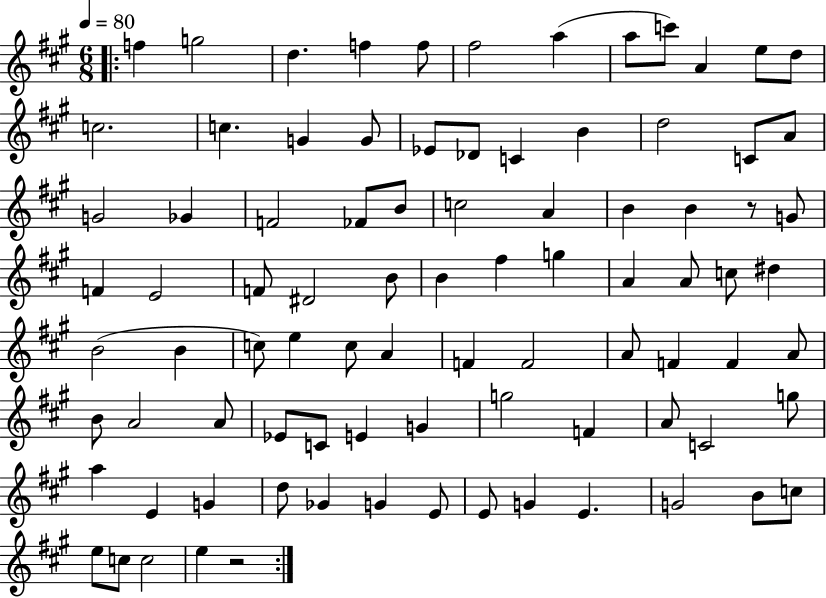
X:1
T:
M:6/8
L:1/8
Q:1/4=80
K:A
|: =f2 =g4 | d3 =f2 =f | f4 (a2 | a =c') A2 e d |
=c6 | =c3 =G2 =G | _E _D =C2 B2 | d4 =C A |
=G4 _G2 | =F4 _F B | =c4 A2 | B2 B2 z =G |
=F2 E4 | =F ^D4 B | B2 f2 =g2 | A2 A =c ^d2 |
(B4 B2 | =c) e2 =c A2 | =F2 =F4 | A =F2 =F2 A |
B A4 A | _E =C =E2 =G2 | =g4 =F2 | A =C4 =g |
a2 E2 =G2 | d _G2 =G2 E | E =G2 E3 | =G4 B =c |
e =c =c4 | e2 z4 :|